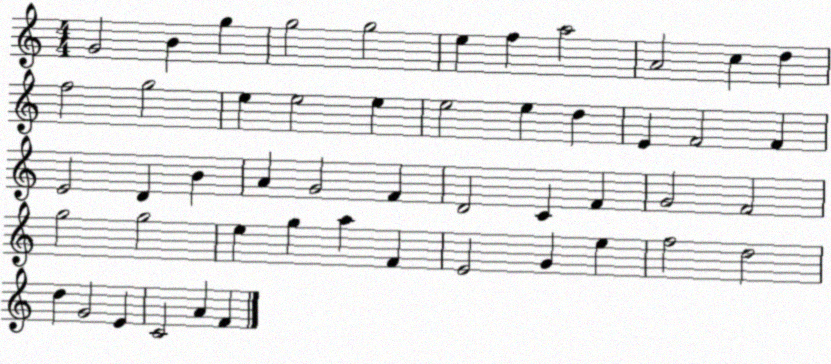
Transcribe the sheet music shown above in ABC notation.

X:1
T:
M:4/4
L:1/8
K:C
G4 B2 g2 | g4 g4 | e2 f2 a4 | A4 c2 d2 |
f4 g4 | e2 e4 e2 | e4 e2 d2 | E2 F4 F2 |
E4 D2 B2 | A2 G4 F2 | D4 C2 F2 | G4 F4 |
g4 g4 | e2 g2 a2 F2 | E4 G2 e2 | f4 d4 |
d2 G4 E2 | C4 A2 F2 |]